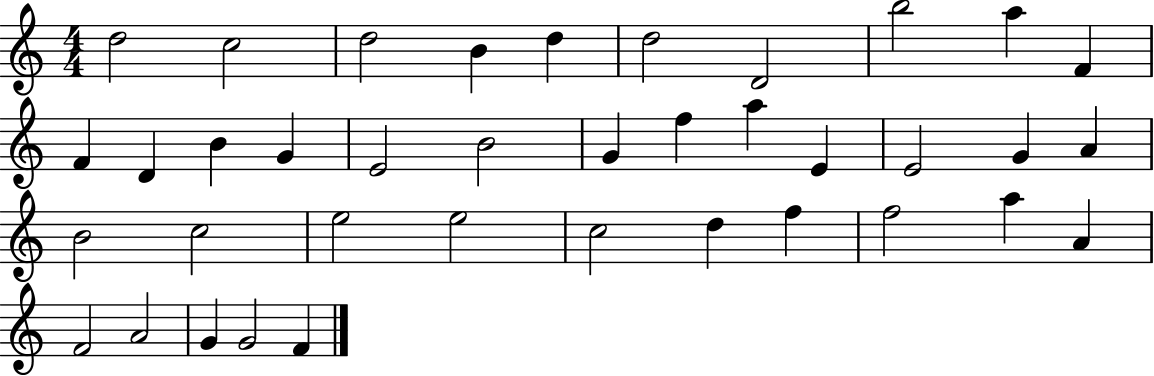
{
  \clef treble
  \numericTimeSignature
  \time 4/4
  \key c \major
  d''2 c''2 | d''2 b'4 d''4 | d''2 d'2 | b''2 a''4 f'4 | \break f'4 d'4 b'4 g'4 | e'2 b'2 | g'4 f''4 a''4 e'4 | e'2 g'4 a'4 | \break b'2 c''2 | e''2 e''2 | c''2 d''4 f''4 | f''2 a''4 a'4 | \break f'2 a'2 | g'4 g'2 f'4 | \bar "|."
}